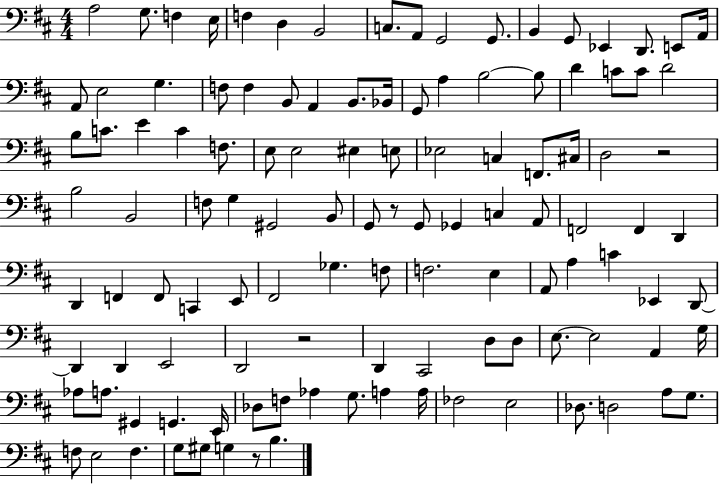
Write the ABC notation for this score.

X:1
T:
M:4/4
L:1/8
K:D clef=bass
A,4 G,3/2 =F,2 E,/2 | =F,2 D,2 B,,4 | =C,3/2 A,, G,,4 G,,3/2 | B,,2 G,, _E,,2 D,,3/2 =E,, A,,/2 |
A,, E,4 G,3 | =F, =F,2 B,, A,,2 B,,3/2 _B,,/2 | G,, A,2 B,4- B, | D2 =C =C D4 |
B, =C3/2 E2 =C2 =F,3/2 | E, E,4 ^E,2 =E, | _E,4 =C,2 =F,,3/2 ^C,/2 | D,4 z4 |
B,4 B,,4 | =F, G,2 ^G,,4 B,, | G,, z G,, _G,,2 =C,2 A,, | =F,,4 =F,,2 D,,2 |
D,,2 =F,,2 =F,, =C,,2 E,, | F,,4 _G,3 =F, | =F,6 E,2 | A,, A,2 =C2 _E,,2 D,,- |
D,,2 D,,2 E,,4 | D,,4 z4 | D,,2 C,,4 D, D, | E,3/2- E,4 A,,2 G,/2 |
_A, =A,3/2 ^G,,2 =G,,3 E,,/2 | _D, =F, _A,2 G,3/2 =A,2 =A,/2 | _F,4 E,4 | _D,3/2 =D,4 A, G,3/2 |
=F, E,4 =F,3 | G, ^G, =G,2 z B,3 |]